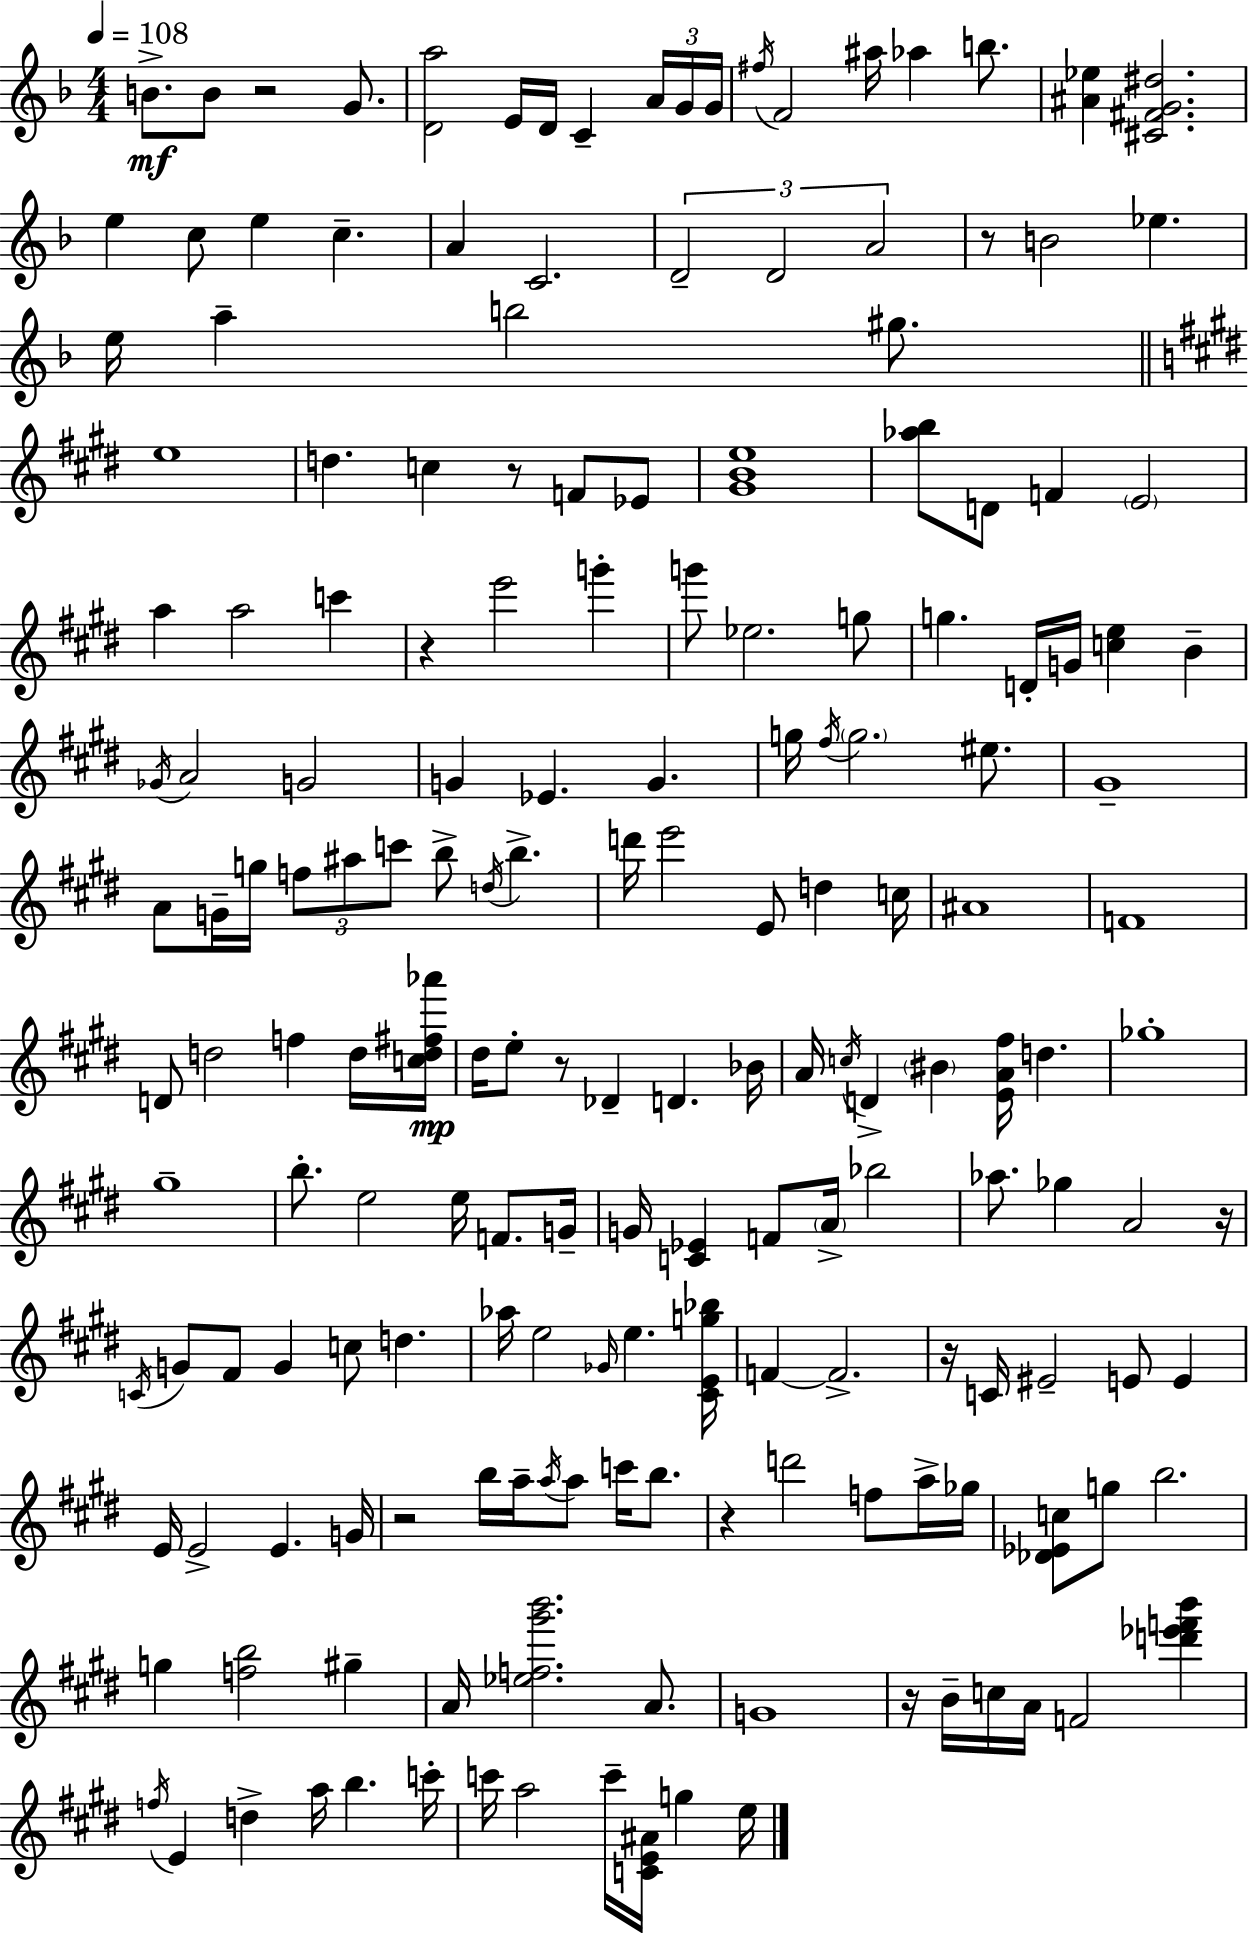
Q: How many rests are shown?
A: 10